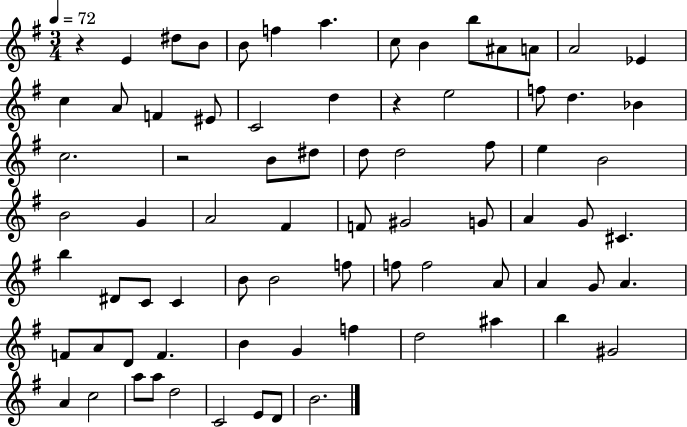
{
  \clef treble
  \numericTimeSignature
  \time 3/4
  \key g \major
  \tempo 4 = 72
  r4 e'4 dis''8 b'8 | b'8 f''4 a''4. | c''8 b'4 b''8 ais'8 a'8 | a'2 ees'4 | \break c''4 a'8 f'4 eis'8 | c'2 d''4 | r4 e''2 | f''8 d''4. bes'4 | \break c''2. | r2 b'8 dis''8 | d''8 d''2 fis''8 | e''4 b'2 | \break b'2 g'4 | a'2 fis'4 | f'8 gis'2 g'8 | a'4 g'8 cis'4. | \break b''4 dis'8 c'8 c'4 | b'8 b'2 f''8 | f''8 f''2 a'8 | a'4 g'8 a'4. | \break f'8 a'8 d'8 f'4. | b'4 g'4 f''4 | d''2 ais''4 | b''4 gis'2 | \break a'4 c''2 | a''8 a''8 d''2 | c'2 e'8 d'8 | b'2. | \break \bar "|."
}